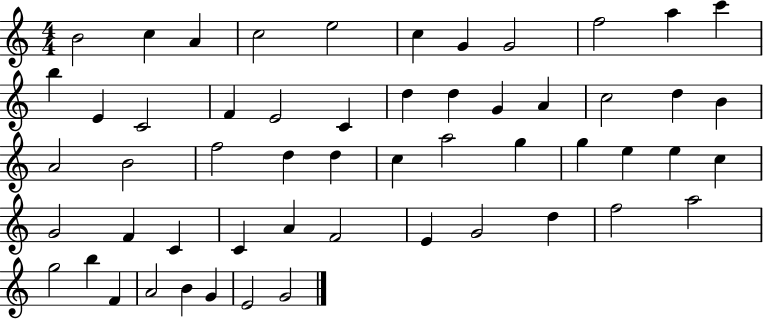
X:1
T:
M:4/4
L:1/8
K:C
B4 c2 A2 | c4 e4 | c2 G2 G4 | f4 a2 c'2 |
b2 E2 C4 | F2 E4 C2 | d2 d2 G2 A2 | c4 d2 B2 |
A4 B4 | f4 d2 d2 | c2 a4 g2 | g2 e2 e2 c2 |
G4 F2 C2 | C2 A2 F4 | E2 G4 d2 | f4 a4 |
g4 b2 F2 | A4 B2 G2 | E4 G4 |]